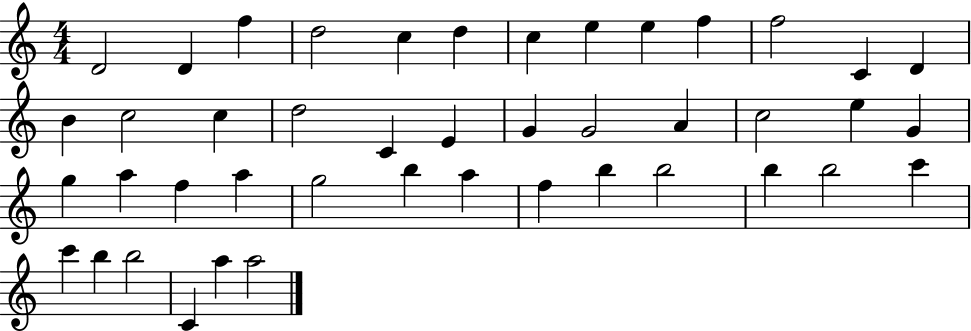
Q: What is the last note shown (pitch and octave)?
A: A5